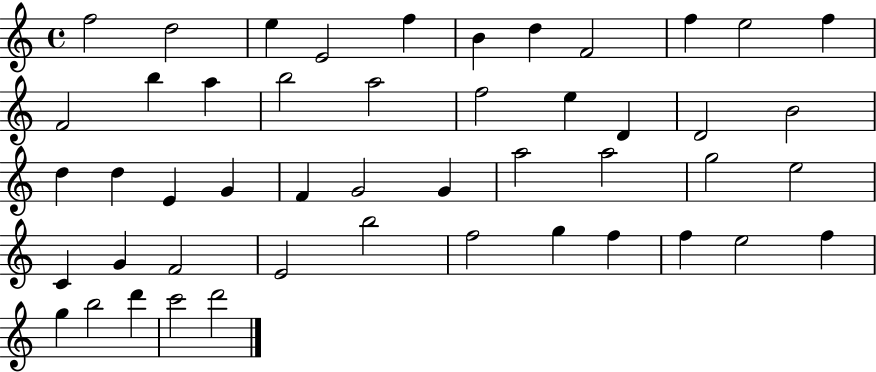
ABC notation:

X:1
T:
M:C
L:1/8
K:C
f4 d4 | e2 E4 f2 | B2 d2 F4 | f2 e4 f2 |
F4 b2 a2 | b4 a4 | f4 e2 D2 | D4 B4 |
d2 d2 E2 G2 | F2 G4 G2 | a4 a4 | g4 e4 |
C2 G2 F4 | E4 b4 | f4 g2 f2 | f2 e4 f2 |
g2 b4 d'2 | c'4 d'4 |]